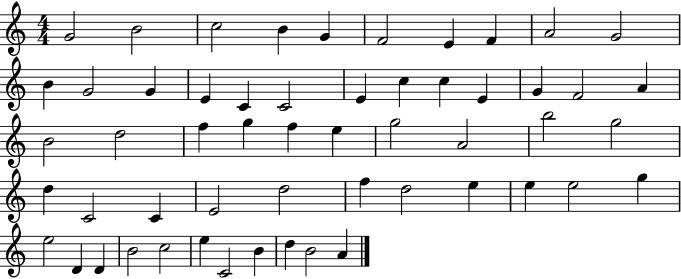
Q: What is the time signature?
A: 4/4